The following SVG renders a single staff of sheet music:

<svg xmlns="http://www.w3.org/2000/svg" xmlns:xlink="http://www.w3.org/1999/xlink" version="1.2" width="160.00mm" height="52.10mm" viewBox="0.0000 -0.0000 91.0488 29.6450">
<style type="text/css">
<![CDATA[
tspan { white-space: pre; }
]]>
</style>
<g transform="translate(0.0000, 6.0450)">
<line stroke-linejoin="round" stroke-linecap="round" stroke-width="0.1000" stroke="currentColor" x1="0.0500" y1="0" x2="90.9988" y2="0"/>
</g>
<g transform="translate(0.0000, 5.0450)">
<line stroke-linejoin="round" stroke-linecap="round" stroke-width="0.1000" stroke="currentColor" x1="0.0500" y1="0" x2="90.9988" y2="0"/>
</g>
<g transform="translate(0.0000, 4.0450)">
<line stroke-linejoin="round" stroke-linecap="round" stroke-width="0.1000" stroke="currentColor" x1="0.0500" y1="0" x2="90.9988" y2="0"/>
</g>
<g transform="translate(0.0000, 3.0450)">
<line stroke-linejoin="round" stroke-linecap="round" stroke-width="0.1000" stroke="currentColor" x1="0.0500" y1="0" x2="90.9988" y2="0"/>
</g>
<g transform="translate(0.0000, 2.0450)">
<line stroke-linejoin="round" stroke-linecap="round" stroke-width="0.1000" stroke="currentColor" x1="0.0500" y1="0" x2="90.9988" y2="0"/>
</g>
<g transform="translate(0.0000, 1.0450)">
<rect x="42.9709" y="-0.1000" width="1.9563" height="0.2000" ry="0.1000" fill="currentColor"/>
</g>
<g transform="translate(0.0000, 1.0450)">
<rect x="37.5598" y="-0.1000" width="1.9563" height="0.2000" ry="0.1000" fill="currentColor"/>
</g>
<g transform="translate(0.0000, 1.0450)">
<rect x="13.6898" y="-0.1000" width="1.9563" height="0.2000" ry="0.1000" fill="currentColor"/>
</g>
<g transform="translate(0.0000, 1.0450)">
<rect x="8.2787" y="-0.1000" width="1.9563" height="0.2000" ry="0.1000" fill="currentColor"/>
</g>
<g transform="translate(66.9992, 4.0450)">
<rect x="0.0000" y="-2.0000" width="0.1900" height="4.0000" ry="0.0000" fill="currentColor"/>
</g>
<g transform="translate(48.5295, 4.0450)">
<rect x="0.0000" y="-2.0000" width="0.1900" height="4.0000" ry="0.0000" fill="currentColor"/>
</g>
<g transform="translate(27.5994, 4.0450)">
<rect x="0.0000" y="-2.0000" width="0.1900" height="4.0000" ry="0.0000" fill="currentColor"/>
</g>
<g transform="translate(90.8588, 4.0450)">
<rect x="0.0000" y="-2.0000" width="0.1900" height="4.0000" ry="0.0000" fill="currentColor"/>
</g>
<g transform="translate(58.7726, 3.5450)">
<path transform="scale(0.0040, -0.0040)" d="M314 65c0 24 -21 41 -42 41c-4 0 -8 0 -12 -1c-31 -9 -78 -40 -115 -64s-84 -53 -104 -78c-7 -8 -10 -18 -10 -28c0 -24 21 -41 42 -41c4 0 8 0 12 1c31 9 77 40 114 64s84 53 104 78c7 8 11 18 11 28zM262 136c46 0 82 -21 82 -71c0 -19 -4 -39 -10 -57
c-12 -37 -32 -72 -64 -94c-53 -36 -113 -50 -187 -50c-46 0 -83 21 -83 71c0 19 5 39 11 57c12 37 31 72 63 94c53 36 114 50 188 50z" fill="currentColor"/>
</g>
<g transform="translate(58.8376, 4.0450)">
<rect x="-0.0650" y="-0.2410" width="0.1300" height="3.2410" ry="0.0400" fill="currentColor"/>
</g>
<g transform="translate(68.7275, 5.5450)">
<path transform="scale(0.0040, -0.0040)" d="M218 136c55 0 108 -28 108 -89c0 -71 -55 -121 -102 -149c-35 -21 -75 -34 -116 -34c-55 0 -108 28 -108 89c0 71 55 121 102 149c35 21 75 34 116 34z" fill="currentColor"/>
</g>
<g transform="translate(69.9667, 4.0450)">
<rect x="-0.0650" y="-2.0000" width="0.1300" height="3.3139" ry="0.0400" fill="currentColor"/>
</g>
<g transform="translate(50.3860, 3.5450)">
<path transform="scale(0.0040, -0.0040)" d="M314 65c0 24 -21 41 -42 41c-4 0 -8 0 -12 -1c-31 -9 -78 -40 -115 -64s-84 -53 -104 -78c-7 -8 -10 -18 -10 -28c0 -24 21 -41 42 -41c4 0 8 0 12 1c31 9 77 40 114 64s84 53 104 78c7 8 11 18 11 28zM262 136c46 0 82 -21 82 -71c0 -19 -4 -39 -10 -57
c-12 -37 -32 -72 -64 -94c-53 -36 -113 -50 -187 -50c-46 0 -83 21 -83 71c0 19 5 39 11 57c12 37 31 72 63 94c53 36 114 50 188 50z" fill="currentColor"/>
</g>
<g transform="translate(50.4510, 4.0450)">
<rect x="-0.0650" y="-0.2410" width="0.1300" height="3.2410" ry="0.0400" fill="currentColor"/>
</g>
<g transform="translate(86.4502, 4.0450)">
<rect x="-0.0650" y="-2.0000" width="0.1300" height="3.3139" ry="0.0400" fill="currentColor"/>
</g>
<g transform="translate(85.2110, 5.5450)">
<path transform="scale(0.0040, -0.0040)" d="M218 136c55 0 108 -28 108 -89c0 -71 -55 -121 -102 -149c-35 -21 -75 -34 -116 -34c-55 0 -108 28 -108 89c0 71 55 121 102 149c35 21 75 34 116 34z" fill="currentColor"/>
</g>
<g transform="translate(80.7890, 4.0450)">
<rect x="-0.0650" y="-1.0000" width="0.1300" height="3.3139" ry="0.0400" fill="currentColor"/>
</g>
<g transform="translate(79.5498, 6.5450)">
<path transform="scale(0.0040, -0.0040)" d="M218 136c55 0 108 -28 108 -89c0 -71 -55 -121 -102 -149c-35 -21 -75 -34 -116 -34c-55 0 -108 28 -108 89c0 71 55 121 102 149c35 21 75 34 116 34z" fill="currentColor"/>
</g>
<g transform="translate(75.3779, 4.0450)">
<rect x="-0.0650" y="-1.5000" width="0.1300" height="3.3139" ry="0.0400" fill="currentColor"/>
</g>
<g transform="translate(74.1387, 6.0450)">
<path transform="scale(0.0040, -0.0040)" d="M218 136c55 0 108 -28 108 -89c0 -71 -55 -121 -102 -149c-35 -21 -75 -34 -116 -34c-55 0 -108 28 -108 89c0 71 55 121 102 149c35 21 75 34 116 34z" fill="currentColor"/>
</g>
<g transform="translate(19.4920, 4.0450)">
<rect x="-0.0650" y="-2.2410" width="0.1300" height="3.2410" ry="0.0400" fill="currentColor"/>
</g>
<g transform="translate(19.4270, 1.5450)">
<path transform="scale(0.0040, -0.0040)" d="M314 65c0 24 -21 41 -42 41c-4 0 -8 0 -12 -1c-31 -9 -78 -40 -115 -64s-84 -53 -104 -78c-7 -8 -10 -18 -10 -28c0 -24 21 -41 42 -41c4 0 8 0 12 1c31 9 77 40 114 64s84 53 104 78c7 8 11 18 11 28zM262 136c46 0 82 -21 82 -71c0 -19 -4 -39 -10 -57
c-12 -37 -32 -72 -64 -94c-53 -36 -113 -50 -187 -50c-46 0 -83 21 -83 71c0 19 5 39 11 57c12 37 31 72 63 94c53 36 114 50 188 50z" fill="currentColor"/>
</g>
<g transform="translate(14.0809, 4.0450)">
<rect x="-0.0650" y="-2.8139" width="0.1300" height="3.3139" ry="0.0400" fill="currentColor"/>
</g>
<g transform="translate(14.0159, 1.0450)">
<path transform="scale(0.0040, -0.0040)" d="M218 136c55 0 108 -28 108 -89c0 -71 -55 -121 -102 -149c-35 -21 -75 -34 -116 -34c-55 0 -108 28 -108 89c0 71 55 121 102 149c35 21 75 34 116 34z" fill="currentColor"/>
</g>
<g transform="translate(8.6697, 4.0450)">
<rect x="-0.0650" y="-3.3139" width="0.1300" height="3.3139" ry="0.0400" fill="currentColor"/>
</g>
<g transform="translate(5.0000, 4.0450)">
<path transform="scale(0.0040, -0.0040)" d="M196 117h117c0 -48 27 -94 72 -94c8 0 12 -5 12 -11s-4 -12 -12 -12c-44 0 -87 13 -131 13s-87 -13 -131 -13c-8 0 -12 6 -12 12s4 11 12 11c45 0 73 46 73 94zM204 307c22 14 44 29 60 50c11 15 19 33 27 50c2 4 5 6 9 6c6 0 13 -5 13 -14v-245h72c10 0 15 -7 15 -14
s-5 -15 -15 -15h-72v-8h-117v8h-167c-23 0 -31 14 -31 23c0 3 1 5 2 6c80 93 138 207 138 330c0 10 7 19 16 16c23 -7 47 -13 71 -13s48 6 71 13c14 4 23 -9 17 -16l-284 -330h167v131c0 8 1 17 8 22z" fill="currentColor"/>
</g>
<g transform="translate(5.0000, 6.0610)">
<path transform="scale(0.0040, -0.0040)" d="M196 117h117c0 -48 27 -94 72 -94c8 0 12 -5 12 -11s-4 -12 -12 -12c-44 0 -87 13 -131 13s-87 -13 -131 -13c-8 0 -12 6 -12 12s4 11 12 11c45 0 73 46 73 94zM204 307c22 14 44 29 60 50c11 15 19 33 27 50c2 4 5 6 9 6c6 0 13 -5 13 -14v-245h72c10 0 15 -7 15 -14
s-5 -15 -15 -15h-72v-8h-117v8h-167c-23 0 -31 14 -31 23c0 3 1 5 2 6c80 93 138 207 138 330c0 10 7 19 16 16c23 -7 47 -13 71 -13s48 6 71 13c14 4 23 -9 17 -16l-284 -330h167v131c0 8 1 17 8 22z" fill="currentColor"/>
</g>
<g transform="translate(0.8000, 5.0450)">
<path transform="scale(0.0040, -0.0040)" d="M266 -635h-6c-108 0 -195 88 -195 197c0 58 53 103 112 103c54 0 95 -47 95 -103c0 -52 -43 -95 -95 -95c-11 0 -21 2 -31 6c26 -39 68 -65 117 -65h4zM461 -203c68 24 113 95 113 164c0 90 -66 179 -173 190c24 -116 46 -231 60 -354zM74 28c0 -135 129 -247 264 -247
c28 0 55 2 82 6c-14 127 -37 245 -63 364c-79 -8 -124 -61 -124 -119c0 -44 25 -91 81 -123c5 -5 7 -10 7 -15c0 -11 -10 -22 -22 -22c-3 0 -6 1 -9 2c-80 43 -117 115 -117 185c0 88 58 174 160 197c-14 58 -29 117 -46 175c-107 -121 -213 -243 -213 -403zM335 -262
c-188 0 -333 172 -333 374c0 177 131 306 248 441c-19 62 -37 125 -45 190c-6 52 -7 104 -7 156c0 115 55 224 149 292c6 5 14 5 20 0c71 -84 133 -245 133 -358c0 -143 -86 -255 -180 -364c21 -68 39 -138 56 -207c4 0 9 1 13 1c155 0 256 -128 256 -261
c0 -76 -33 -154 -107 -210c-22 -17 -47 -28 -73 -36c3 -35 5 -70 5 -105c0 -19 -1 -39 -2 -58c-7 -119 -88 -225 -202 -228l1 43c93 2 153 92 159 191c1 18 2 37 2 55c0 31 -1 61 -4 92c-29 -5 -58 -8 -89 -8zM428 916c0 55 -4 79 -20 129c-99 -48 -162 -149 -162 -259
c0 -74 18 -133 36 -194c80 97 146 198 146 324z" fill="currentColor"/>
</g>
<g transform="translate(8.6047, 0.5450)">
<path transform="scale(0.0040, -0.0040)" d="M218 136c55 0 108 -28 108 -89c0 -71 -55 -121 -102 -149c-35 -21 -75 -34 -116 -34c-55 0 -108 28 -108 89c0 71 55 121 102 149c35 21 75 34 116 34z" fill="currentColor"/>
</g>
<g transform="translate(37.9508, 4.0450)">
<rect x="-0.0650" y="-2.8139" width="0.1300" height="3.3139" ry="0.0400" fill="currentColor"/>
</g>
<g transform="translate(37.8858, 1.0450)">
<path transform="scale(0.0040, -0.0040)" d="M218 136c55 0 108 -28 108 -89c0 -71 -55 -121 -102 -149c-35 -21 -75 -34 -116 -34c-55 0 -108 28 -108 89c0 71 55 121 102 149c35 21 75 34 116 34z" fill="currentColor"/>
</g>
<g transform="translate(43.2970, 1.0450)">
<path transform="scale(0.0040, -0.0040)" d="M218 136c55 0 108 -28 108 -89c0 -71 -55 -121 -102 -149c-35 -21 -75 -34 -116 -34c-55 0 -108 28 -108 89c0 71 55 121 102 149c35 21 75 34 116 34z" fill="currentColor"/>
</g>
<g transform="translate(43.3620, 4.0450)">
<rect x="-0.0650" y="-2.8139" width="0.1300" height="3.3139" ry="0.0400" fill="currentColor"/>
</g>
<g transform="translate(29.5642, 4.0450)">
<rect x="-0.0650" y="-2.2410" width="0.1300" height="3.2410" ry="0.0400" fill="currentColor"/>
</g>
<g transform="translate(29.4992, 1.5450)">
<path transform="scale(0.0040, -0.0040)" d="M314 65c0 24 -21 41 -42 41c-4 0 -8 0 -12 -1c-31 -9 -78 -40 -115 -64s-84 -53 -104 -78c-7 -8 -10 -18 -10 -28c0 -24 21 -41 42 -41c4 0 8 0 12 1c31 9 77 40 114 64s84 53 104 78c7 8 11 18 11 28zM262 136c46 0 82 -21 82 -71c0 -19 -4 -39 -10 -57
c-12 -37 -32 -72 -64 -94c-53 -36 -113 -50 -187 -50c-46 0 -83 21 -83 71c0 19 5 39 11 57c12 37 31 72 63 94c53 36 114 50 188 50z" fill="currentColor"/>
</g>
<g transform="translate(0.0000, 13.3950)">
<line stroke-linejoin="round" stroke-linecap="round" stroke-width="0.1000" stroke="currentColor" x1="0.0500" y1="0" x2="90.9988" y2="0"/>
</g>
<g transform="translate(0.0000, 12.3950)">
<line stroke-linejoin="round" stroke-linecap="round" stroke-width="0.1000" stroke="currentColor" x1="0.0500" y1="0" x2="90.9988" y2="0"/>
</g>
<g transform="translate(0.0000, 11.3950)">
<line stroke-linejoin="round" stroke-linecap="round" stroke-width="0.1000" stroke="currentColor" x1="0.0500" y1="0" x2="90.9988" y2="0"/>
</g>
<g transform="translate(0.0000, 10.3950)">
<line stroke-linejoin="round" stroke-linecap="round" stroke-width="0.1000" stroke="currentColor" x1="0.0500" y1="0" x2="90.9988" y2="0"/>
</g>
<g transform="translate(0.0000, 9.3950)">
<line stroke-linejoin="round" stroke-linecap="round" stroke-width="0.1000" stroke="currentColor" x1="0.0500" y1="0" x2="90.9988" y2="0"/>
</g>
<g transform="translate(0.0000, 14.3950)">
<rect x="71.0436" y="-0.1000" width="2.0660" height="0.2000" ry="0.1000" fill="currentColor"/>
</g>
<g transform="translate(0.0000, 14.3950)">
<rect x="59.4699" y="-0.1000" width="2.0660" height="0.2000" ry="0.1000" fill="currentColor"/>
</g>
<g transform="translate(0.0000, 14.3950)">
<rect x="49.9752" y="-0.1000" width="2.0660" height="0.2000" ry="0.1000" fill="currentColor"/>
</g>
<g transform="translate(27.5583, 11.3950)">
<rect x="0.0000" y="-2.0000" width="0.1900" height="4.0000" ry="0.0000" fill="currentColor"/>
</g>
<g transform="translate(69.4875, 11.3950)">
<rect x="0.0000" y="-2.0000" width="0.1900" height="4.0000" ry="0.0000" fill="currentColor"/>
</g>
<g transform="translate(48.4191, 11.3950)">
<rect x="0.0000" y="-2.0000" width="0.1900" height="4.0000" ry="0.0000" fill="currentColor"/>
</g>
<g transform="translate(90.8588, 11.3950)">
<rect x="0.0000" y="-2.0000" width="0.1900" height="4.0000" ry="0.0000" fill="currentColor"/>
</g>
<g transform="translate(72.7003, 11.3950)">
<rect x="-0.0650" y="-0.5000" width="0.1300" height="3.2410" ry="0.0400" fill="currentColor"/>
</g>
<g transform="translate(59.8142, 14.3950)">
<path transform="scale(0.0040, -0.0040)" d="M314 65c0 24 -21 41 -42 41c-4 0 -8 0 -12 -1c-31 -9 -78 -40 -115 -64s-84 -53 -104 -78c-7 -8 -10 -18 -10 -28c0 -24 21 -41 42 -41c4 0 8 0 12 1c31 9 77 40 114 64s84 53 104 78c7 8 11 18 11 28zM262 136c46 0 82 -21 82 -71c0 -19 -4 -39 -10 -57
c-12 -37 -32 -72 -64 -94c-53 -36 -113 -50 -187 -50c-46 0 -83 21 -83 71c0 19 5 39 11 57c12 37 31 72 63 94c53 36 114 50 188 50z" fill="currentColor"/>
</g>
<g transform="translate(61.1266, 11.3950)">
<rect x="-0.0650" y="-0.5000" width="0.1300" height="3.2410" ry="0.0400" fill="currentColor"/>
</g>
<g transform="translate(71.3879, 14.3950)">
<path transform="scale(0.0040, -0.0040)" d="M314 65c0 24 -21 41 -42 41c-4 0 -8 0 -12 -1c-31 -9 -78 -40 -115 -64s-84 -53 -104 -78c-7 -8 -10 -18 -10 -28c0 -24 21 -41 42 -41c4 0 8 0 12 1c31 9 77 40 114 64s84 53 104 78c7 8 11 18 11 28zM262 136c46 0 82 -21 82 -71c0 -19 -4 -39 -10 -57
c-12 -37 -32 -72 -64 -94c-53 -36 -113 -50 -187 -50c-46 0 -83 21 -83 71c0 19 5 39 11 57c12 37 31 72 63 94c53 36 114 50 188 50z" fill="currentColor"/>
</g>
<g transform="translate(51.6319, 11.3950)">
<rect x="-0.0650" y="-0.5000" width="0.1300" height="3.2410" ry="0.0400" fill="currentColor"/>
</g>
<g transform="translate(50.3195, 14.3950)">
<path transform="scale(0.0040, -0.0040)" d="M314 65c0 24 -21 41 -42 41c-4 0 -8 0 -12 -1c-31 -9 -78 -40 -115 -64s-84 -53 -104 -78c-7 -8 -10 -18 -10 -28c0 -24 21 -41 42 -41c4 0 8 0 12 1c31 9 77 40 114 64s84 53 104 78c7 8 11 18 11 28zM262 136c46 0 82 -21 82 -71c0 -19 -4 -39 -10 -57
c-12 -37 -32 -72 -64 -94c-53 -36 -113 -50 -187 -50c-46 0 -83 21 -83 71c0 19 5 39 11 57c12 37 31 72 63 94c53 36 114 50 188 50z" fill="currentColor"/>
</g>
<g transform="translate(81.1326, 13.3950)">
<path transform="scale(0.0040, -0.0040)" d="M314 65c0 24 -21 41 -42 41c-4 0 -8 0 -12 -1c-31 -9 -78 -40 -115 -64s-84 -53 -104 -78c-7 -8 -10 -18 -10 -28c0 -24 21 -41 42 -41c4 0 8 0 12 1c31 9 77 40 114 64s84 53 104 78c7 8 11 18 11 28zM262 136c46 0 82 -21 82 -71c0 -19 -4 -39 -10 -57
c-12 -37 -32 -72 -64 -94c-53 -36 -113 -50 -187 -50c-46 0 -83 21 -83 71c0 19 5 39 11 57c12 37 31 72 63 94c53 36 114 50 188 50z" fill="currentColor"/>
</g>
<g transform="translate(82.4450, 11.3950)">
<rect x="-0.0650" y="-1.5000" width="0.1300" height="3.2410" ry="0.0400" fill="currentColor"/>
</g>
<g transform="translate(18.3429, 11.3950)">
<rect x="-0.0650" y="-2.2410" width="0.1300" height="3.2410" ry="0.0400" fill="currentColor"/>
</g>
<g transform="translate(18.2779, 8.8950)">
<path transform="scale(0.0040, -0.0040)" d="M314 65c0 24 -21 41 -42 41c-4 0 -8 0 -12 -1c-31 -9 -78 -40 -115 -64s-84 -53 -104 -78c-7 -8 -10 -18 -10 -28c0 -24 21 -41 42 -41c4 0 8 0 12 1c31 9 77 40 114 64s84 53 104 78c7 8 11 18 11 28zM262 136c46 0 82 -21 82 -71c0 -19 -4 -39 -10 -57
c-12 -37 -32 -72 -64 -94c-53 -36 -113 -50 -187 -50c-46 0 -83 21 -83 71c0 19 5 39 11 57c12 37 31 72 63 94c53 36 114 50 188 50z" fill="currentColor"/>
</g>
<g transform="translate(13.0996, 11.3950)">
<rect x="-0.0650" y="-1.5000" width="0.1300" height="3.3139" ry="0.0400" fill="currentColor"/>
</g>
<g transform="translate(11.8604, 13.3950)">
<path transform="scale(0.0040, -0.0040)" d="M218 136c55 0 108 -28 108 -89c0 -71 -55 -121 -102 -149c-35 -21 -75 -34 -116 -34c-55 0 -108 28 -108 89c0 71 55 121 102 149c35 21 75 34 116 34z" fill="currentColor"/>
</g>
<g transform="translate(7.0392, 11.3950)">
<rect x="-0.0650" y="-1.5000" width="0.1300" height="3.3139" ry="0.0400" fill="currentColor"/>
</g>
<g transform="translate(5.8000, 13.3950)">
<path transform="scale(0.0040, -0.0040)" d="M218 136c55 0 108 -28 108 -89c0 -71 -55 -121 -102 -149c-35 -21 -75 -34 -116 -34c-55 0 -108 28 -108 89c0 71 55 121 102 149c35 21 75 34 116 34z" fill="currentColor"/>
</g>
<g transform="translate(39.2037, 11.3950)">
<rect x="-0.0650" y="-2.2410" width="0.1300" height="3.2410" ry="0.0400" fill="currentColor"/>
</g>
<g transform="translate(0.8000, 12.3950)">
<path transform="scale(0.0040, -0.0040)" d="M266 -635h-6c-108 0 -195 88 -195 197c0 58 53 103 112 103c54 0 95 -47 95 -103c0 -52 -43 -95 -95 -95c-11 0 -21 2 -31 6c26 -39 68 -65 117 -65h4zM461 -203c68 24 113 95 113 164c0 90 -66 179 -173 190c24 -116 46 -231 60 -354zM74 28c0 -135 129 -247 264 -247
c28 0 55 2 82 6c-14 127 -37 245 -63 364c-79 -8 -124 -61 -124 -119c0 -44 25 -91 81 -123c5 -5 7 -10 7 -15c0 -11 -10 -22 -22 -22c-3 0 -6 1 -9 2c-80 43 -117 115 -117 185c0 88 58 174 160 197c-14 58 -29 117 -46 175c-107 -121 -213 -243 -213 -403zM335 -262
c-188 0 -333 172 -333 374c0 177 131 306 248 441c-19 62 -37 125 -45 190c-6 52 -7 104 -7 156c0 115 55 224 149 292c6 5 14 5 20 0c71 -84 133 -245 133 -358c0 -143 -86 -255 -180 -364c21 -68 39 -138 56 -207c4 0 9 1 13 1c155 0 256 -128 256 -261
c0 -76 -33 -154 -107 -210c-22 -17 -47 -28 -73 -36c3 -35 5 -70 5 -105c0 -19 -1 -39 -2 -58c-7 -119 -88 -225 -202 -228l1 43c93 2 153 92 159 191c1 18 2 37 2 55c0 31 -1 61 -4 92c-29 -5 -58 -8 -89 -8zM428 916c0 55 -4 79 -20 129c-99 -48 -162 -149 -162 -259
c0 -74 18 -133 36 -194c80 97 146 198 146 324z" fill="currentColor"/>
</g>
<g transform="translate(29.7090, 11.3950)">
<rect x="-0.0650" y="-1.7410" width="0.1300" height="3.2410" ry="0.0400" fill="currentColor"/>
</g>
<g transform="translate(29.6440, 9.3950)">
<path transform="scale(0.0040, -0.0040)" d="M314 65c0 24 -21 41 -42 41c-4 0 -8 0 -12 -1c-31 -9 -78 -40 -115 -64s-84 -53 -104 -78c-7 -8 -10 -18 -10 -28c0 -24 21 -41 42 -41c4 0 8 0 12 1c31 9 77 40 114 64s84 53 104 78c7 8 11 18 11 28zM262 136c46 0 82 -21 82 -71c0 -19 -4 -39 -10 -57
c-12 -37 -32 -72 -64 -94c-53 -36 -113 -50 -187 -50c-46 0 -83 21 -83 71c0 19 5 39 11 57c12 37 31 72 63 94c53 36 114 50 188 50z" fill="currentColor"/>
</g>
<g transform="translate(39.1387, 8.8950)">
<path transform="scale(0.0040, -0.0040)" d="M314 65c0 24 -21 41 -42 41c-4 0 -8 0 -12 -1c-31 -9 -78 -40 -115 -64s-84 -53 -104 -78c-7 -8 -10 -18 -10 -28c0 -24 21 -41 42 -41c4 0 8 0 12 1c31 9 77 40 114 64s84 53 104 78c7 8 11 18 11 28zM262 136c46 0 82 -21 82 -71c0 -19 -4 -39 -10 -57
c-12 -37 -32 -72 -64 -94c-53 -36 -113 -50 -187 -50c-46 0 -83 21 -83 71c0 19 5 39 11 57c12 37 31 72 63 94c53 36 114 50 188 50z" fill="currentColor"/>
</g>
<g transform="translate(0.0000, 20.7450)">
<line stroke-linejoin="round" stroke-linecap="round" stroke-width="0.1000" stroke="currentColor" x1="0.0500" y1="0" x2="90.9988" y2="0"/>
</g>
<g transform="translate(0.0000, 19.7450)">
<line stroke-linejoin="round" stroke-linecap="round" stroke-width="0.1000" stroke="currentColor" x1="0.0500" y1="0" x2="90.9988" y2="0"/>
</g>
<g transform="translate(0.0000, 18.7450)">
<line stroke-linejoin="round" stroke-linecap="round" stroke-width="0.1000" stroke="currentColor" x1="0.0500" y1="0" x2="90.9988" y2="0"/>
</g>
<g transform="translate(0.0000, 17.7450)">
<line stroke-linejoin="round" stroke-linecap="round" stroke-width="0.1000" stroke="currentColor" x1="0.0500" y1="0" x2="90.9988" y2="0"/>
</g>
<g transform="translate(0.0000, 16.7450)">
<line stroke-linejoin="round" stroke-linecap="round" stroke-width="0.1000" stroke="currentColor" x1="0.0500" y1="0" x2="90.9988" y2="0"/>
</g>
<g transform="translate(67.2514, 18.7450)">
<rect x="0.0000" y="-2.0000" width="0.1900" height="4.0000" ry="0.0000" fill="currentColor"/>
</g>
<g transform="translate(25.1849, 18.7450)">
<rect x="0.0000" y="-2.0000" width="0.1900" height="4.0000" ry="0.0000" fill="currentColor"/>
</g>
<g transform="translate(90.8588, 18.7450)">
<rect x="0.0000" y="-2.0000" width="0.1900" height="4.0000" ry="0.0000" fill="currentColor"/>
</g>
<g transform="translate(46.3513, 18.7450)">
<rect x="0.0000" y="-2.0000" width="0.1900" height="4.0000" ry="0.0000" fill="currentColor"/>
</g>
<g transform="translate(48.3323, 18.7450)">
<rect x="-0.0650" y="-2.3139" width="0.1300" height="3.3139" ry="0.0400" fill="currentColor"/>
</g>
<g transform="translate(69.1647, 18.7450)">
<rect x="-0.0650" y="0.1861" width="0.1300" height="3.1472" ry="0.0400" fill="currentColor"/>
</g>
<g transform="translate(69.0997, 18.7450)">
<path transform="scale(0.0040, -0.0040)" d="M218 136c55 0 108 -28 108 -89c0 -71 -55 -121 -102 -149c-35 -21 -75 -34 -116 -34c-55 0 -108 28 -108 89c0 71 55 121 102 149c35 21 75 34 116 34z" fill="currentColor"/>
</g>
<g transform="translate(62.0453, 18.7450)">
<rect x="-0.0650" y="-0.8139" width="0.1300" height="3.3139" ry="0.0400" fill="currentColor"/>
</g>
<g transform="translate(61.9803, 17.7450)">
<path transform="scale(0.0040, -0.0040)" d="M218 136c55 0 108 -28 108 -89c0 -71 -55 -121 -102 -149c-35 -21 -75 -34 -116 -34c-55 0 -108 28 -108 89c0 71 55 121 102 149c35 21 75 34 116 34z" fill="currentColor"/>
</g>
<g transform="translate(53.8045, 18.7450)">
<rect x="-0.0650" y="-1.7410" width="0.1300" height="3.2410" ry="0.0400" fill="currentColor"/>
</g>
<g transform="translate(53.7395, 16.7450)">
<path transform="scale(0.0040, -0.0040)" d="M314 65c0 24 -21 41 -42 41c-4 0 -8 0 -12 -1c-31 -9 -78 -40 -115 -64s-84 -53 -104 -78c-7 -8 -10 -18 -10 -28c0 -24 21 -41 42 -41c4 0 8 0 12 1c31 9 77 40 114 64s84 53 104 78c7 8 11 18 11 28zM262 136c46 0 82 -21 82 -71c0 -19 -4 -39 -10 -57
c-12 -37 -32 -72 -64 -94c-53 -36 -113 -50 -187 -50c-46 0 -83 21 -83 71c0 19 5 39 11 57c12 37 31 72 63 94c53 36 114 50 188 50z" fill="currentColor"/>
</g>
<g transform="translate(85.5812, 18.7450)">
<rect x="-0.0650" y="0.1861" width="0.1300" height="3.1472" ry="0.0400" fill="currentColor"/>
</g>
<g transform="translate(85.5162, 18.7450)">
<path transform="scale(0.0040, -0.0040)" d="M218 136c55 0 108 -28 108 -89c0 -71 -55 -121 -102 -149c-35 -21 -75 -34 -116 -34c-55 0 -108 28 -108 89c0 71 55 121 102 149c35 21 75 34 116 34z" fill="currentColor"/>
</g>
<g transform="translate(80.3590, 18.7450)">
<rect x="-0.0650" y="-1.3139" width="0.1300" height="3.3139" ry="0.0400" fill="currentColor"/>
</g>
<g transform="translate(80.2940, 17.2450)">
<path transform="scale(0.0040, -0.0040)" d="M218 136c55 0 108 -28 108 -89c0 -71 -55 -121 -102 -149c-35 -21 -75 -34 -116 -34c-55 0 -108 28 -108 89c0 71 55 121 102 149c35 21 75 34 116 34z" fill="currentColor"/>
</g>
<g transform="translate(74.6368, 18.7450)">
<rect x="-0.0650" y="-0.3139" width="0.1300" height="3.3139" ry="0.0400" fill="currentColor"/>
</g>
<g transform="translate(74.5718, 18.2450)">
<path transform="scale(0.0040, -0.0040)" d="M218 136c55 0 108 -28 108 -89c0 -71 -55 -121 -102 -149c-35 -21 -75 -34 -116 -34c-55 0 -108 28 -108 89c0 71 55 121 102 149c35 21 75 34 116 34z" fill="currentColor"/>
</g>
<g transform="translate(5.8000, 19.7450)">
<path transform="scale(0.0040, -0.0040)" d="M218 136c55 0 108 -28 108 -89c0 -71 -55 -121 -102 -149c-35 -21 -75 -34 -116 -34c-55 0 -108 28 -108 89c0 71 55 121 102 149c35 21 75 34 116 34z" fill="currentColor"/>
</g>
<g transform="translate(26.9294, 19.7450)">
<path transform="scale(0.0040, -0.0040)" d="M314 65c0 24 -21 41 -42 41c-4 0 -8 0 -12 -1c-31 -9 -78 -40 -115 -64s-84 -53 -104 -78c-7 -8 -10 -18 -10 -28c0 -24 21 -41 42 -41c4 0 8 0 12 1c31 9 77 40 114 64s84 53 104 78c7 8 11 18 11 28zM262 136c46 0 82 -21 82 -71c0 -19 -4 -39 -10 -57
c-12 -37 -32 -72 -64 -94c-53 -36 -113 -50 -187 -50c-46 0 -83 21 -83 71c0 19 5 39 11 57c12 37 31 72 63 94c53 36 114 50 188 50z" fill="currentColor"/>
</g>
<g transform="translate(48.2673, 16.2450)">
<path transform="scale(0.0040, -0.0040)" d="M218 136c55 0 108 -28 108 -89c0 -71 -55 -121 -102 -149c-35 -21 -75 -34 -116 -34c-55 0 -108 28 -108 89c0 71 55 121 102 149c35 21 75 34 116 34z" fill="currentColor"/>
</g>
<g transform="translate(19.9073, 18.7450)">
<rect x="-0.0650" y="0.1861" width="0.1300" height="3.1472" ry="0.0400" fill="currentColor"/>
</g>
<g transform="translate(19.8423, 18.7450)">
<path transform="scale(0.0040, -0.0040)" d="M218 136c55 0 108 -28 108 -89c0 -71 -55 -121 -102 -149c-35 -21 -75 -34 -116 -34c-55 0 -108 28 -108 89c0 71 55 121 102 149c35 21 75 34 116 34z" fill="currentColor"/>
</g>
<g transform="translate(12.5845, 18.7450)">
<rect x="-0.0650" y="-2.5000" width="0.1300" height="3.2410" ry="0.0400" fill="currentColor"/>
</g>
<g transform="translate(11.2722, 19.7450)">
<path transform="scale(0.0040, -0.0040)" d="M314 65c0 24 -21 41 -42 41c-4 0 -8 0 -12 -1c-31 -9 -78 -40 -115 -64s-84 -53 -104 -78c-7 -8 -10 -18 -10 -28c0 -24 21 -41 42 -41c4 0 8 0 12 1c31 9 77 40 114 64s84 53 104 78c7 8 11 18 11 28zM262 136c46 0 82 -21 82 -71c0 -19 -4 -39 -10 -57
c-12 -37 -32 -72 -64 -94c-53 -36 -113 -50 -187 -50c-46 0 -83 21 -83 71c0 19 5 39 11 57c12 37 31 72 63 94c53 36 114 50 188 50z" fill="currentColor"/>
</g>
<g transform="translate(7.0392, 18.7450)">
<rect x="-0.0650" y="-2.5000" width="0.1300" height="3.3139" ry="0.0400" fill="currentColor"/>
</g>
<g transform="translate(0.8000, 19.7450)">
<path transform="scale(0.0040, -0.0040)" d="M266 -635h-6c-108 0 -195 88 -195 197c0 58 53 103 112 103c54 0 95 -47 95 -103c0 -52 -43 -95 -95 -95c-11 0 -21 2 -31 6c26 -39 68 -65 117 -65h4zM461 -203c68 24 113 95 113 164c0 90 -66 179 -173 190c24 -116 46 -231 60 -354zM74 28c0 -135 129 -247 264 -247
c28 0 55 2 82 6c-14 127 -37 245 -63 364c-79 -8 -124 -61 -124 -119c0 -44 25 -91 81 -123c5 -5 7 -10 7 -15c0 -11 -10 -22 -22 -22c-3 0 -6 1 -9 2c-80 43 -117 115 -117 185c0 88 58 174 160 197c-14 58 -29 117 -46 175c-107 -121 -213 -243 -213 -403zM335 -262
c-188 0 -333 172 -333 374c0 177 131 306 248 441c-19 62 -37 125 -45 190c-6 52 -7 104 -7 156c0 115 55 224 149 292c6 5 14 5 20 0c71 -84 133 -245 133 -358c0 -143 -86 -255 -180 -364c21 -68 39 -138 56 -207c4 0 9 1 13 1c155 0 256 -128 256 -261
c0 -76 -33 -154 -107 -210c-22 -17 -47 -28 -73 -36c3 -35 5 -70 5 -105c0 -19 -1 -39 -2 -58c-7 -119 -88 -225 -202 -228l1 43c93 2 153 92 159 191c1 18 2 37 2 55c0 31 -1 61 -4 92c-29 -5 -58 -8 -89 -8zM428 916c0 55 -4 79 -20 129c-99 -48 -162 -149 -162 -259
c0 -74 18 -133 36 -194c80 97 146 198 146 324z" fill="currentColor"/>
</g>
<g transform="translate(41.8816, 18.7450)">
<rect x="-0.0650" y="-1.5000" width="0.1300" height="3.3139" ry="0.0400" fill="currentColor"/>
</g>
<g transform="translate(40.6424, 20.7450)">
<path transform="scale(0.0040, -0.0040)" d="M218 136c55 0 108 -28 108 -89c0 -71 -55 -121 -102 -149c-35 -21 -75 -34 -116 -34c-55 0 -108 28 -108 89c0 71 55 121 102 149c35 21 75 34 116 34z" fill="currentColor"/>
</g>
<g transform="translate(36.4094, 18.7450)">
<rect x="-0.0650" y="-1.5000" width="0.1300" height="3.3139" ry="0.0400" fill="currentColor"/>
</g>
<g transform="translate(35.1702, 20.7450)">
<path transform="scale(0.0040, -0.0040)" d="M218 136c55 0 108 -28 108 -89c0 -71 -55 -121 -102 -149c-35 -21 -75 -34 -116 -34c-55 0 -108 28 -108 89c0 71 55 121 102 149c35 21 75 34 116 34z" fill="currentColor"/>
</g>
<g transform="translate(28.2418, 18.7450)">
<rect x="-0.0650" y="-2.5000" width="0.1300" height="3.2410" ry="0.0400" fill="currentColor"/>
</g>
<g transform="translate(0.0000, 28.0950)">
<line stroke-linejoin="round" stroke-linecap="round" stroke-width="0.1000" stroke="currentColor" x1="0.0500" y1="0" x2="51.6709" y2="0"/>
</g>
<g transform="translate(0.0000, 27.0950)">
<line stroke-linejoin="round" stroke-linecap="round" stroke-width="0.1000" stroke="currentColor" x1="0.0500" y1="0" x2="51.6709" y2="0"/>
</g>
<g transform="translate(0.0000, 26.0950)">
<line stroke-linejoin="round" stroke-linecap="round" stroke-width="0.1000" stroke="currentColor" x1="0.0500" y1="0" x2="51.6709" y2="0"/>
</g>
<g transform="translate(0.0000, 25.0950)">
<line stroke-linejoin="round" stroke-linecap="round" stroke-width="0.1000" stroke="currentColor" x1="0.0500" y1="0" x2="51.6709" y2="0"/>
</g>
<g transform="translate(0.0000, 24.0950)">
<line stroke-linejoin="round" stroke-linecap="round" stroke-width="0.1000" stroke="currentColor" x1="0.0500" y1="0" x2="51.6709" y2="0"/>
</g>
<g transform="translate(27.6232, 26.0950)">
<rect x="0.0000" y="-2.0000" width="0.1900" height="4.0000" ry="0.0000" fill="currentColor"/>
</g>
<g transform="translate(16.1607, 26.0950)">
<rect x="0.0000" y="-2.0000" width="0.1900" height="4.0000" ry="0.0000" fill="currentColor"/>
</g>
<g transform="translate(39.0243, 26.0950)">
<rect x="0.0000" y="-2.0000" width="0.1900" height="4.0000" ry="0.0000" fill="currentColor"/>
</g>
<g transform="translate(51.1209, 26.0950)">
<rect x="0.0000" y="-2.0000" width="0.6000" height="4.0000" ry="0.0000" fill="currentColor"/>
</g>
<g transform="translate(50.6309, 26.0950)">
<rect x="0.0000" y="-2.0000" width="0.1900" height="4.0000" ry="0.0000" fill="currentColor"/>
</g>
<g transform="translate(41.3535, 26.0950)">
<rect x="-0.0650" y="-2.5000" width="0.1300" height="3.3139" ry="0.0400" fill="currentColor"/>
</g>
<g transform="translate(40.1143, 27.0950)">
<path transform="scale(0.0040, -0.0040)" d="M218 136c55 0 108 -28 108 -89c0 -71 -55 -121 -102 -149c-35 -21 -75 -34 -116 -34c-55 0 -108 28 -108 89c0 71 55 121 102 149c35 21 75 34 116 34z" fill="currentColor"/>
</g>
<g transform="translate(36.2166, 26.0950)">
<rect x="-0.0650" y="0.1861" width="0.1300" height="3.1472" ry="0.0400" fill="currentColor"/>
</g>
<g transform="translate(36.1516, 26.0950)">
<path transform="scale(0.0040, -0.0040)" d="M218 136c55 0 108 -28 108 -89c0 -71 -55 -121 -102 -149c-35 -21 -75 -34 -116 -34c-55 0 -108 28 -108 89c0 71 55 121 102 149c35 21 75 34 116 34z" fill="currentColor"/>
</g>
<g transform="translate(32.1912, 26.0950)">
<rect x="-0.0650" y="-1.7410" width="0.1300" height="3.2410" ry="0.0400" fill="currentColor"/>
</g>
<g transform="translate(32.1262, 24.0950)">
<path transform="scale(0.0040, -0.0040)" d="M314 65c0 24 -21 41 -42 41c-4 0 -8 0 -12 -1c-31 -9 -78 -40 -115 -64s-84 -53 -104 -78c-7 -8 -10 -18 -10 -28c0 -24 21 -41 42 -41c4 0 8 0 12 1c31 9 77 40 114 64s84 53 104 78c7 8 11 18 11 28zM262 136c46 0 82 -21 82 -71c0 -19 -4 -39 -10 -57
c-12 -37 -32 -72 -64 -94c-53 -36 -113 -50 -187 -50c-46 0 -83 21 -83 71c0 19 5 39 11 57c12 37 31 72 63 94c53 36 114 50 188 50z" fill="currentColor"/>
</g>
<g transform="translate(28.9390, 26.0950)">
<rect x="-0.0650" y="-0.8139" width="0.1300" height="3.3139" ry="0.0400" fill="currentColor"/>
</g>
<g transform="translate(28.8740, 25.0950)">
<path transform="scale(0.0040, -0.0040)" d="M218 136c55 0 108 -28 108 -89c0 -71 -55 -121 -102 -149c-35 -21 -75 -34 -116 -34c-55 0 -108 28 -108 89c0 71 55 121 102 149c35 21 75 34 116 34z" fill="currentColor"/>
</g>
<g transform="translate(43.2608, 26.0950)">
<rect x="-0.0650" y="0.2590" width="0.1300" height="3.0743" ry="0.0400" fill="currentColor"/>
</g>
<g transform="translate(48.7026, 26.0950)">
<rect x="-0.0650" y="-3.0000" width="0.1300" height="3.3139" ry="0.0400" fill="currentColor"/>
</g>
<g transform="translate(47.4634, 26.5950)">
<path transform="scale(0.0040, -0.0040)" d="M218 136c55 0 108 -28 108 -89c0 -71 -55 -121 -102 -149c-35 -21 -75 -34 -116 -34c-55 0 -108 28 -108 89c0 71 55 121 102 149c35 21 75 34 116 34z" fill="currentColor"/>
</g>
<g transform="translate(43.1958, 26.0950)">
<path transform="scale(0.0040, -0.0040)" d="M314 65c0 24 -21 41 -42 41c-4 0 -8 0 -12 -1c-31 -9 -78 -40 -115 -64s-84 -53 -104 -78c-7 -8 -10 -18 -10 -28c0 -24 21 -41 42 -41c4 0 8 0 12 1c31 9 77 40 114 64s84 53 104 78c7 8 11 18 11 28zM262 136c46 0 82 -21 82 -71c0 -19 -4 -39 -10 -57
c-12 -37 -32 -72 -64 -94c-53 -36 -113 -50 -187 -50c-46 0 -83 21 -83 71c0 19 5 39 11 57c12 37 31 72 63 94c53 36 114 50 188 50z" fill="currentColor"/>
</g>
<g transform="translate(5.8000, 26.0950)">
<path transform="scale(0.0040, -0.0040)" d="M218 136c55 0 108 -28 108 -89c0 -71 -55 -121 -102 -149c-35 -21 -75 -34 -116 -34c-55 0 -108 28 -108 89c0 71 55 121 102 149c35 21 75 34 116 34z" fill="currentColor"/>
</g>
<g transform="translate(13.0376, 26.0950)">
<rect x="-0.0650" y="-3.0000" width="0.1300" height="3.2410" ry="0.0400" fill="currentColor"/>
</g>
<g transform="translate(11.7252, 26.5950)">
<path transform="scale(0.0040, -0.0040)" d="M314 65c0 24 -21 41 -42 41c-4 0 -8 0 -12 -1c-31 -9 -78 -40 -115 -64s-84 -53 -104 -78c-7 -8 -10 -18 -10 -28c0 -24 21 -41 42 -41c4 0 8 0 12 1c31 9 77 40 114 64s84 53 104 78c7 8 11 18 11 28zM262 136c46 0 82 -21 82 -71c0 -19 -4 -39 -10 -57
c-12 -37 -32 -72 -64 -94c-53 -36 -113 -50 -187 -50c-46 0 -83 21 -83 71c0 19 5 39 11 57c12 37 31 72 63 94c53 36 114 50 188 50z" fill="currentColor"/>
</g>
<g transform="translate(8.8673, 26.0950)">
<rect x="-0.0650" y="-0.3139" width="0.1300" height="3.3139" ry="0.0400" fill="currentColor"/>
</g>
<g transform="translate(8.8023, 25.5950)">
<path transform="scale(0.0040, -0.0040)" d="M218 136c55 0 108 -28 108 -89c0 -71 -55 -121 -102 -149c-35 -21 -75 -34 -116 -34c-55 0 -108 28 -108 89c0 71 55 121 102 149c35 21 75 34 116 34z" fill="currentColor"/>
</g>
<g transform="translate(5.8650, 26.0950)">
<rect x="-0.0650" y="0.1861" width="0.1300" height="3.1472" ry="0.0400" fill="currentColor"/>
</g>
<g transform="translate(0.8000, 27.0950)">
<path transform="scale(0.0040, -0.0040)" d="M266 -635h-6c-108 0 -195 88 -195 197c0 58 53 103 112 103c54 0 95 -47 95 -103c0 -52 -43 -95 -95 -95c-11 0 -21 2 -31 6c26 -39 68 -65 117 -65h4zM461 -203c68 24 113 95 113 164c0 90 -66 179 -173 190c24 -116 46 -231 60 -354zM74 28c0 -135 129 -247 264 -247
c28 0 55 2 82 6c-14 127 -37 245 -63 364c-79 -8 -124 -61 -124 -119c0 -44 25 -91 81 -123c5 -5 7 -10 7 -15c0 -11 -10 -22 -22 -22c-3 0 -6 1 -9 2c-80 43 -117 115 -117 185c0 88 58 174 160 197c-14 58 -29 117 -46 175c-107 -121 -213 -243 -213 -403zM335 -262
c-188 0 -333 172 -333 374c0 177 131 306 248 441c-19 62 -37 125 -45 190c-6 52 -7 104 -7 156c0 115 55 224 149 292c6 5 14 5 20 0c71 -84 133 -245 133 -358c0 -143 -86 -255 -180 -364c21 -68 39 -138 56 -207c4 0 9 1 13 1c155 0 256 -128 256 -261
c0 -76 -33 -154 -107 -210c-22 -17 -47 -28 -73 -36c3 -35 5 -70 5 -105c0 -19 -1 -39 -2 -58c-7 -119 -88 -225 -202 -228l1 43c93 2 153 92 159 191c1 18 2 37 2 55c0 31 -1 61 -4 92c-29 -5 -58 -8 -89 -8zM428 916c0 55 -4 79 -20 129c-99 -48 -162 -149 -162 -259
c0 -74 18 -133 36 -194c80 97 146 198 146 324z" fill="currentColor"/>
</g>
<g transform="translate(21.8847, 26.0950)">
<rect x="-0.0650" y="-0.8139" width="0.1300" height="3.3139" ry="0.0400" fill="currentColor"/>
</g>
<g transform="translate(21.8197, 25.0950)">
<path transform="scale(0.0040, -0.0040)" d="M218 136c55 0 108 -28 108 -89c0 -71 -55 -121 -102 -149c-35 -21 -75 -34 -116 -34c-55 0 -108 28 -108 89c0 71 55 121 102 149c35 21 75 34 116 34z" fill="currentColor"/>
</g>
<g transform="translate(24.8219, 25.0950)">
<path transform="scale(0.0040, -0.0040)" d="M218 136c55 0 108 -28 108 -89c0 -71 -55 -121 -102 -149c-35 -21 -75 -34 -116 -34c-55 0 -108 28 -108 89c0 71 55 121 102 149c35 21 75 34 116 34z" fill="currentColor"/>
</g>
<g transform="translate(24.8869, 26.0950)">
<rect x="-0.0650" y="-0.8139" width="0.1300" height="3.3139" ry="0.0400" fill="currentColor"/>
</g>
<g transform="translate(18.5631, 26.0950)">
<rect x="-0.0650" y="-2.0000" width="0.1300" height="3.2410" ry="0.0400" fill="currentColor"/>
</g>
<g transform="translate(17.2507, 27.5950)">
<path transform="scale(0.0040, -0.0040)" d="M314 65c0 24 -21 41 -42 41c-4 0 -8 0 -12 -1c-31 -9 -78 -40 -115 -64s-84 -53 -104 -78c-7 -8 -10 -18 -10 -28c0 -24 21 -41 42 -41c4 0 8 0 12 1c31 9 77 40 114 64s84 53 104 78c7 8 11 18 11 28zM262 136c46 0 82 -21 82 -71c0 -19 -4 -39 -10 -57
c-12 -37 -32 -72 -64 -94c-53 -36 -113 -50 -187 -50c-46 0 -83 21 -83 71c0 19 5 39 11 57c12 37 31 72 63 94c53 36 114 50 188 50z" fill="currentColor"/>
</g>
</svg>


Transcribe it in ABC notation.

X:1
T:
M:4/4
L:1/8
K:C
b2 a2 g4 | g4 a2 a2 | c4 c4 | F2 E2 D2 F2 |
E2 E2 g4 | f4 g4 | C4 C4 | C4 E4 |
G2 G4 B2 | G4 E2 E2 | g2 f4 d2 | B2 c2 e2 B2 |
B2 c2 A4 | F4 d2 d2 | d2 f4 B2 | G2 B4 A2 |]